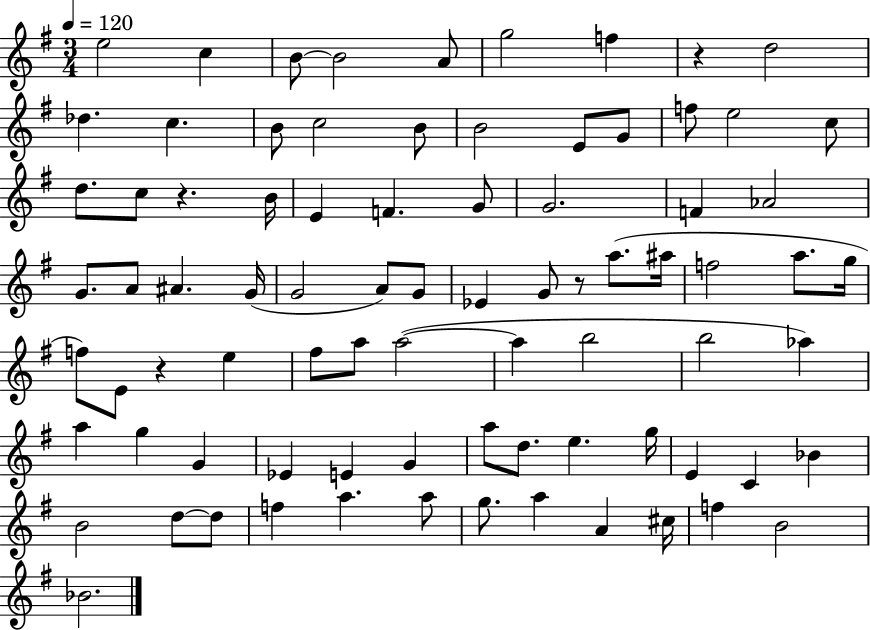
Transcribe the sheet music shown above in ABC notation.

X:1
T:
M:3/4
L:1/8
Q:1/4=120
K:G
e4 c2 | B- B4 A | g4 =f2 | z2 d4 |
_d3 c3 | B c4 B | B4 E G | =f e4 c |
d3/2 c z3 B/2 | E2 =F3 G | G6 | =F2 _A4 |
G3/2 A ^A3 (G/2 | G4 A) G | _E2 G z (a3/2 ^a/2 | =f4 a3/2 g/2 |
=f) E z2 e2 | f a (a4- | a2 b4 | b4 _a2) |
a2 g2 G2 | _E2 =E2 G2 | a d3/2 e3 g/2 | E2 C2 _B2 |
B4 d- d | =f2 a3 a | g3/2 a2 A2 ^c/2 | =f2 B4 |
_B6 |]